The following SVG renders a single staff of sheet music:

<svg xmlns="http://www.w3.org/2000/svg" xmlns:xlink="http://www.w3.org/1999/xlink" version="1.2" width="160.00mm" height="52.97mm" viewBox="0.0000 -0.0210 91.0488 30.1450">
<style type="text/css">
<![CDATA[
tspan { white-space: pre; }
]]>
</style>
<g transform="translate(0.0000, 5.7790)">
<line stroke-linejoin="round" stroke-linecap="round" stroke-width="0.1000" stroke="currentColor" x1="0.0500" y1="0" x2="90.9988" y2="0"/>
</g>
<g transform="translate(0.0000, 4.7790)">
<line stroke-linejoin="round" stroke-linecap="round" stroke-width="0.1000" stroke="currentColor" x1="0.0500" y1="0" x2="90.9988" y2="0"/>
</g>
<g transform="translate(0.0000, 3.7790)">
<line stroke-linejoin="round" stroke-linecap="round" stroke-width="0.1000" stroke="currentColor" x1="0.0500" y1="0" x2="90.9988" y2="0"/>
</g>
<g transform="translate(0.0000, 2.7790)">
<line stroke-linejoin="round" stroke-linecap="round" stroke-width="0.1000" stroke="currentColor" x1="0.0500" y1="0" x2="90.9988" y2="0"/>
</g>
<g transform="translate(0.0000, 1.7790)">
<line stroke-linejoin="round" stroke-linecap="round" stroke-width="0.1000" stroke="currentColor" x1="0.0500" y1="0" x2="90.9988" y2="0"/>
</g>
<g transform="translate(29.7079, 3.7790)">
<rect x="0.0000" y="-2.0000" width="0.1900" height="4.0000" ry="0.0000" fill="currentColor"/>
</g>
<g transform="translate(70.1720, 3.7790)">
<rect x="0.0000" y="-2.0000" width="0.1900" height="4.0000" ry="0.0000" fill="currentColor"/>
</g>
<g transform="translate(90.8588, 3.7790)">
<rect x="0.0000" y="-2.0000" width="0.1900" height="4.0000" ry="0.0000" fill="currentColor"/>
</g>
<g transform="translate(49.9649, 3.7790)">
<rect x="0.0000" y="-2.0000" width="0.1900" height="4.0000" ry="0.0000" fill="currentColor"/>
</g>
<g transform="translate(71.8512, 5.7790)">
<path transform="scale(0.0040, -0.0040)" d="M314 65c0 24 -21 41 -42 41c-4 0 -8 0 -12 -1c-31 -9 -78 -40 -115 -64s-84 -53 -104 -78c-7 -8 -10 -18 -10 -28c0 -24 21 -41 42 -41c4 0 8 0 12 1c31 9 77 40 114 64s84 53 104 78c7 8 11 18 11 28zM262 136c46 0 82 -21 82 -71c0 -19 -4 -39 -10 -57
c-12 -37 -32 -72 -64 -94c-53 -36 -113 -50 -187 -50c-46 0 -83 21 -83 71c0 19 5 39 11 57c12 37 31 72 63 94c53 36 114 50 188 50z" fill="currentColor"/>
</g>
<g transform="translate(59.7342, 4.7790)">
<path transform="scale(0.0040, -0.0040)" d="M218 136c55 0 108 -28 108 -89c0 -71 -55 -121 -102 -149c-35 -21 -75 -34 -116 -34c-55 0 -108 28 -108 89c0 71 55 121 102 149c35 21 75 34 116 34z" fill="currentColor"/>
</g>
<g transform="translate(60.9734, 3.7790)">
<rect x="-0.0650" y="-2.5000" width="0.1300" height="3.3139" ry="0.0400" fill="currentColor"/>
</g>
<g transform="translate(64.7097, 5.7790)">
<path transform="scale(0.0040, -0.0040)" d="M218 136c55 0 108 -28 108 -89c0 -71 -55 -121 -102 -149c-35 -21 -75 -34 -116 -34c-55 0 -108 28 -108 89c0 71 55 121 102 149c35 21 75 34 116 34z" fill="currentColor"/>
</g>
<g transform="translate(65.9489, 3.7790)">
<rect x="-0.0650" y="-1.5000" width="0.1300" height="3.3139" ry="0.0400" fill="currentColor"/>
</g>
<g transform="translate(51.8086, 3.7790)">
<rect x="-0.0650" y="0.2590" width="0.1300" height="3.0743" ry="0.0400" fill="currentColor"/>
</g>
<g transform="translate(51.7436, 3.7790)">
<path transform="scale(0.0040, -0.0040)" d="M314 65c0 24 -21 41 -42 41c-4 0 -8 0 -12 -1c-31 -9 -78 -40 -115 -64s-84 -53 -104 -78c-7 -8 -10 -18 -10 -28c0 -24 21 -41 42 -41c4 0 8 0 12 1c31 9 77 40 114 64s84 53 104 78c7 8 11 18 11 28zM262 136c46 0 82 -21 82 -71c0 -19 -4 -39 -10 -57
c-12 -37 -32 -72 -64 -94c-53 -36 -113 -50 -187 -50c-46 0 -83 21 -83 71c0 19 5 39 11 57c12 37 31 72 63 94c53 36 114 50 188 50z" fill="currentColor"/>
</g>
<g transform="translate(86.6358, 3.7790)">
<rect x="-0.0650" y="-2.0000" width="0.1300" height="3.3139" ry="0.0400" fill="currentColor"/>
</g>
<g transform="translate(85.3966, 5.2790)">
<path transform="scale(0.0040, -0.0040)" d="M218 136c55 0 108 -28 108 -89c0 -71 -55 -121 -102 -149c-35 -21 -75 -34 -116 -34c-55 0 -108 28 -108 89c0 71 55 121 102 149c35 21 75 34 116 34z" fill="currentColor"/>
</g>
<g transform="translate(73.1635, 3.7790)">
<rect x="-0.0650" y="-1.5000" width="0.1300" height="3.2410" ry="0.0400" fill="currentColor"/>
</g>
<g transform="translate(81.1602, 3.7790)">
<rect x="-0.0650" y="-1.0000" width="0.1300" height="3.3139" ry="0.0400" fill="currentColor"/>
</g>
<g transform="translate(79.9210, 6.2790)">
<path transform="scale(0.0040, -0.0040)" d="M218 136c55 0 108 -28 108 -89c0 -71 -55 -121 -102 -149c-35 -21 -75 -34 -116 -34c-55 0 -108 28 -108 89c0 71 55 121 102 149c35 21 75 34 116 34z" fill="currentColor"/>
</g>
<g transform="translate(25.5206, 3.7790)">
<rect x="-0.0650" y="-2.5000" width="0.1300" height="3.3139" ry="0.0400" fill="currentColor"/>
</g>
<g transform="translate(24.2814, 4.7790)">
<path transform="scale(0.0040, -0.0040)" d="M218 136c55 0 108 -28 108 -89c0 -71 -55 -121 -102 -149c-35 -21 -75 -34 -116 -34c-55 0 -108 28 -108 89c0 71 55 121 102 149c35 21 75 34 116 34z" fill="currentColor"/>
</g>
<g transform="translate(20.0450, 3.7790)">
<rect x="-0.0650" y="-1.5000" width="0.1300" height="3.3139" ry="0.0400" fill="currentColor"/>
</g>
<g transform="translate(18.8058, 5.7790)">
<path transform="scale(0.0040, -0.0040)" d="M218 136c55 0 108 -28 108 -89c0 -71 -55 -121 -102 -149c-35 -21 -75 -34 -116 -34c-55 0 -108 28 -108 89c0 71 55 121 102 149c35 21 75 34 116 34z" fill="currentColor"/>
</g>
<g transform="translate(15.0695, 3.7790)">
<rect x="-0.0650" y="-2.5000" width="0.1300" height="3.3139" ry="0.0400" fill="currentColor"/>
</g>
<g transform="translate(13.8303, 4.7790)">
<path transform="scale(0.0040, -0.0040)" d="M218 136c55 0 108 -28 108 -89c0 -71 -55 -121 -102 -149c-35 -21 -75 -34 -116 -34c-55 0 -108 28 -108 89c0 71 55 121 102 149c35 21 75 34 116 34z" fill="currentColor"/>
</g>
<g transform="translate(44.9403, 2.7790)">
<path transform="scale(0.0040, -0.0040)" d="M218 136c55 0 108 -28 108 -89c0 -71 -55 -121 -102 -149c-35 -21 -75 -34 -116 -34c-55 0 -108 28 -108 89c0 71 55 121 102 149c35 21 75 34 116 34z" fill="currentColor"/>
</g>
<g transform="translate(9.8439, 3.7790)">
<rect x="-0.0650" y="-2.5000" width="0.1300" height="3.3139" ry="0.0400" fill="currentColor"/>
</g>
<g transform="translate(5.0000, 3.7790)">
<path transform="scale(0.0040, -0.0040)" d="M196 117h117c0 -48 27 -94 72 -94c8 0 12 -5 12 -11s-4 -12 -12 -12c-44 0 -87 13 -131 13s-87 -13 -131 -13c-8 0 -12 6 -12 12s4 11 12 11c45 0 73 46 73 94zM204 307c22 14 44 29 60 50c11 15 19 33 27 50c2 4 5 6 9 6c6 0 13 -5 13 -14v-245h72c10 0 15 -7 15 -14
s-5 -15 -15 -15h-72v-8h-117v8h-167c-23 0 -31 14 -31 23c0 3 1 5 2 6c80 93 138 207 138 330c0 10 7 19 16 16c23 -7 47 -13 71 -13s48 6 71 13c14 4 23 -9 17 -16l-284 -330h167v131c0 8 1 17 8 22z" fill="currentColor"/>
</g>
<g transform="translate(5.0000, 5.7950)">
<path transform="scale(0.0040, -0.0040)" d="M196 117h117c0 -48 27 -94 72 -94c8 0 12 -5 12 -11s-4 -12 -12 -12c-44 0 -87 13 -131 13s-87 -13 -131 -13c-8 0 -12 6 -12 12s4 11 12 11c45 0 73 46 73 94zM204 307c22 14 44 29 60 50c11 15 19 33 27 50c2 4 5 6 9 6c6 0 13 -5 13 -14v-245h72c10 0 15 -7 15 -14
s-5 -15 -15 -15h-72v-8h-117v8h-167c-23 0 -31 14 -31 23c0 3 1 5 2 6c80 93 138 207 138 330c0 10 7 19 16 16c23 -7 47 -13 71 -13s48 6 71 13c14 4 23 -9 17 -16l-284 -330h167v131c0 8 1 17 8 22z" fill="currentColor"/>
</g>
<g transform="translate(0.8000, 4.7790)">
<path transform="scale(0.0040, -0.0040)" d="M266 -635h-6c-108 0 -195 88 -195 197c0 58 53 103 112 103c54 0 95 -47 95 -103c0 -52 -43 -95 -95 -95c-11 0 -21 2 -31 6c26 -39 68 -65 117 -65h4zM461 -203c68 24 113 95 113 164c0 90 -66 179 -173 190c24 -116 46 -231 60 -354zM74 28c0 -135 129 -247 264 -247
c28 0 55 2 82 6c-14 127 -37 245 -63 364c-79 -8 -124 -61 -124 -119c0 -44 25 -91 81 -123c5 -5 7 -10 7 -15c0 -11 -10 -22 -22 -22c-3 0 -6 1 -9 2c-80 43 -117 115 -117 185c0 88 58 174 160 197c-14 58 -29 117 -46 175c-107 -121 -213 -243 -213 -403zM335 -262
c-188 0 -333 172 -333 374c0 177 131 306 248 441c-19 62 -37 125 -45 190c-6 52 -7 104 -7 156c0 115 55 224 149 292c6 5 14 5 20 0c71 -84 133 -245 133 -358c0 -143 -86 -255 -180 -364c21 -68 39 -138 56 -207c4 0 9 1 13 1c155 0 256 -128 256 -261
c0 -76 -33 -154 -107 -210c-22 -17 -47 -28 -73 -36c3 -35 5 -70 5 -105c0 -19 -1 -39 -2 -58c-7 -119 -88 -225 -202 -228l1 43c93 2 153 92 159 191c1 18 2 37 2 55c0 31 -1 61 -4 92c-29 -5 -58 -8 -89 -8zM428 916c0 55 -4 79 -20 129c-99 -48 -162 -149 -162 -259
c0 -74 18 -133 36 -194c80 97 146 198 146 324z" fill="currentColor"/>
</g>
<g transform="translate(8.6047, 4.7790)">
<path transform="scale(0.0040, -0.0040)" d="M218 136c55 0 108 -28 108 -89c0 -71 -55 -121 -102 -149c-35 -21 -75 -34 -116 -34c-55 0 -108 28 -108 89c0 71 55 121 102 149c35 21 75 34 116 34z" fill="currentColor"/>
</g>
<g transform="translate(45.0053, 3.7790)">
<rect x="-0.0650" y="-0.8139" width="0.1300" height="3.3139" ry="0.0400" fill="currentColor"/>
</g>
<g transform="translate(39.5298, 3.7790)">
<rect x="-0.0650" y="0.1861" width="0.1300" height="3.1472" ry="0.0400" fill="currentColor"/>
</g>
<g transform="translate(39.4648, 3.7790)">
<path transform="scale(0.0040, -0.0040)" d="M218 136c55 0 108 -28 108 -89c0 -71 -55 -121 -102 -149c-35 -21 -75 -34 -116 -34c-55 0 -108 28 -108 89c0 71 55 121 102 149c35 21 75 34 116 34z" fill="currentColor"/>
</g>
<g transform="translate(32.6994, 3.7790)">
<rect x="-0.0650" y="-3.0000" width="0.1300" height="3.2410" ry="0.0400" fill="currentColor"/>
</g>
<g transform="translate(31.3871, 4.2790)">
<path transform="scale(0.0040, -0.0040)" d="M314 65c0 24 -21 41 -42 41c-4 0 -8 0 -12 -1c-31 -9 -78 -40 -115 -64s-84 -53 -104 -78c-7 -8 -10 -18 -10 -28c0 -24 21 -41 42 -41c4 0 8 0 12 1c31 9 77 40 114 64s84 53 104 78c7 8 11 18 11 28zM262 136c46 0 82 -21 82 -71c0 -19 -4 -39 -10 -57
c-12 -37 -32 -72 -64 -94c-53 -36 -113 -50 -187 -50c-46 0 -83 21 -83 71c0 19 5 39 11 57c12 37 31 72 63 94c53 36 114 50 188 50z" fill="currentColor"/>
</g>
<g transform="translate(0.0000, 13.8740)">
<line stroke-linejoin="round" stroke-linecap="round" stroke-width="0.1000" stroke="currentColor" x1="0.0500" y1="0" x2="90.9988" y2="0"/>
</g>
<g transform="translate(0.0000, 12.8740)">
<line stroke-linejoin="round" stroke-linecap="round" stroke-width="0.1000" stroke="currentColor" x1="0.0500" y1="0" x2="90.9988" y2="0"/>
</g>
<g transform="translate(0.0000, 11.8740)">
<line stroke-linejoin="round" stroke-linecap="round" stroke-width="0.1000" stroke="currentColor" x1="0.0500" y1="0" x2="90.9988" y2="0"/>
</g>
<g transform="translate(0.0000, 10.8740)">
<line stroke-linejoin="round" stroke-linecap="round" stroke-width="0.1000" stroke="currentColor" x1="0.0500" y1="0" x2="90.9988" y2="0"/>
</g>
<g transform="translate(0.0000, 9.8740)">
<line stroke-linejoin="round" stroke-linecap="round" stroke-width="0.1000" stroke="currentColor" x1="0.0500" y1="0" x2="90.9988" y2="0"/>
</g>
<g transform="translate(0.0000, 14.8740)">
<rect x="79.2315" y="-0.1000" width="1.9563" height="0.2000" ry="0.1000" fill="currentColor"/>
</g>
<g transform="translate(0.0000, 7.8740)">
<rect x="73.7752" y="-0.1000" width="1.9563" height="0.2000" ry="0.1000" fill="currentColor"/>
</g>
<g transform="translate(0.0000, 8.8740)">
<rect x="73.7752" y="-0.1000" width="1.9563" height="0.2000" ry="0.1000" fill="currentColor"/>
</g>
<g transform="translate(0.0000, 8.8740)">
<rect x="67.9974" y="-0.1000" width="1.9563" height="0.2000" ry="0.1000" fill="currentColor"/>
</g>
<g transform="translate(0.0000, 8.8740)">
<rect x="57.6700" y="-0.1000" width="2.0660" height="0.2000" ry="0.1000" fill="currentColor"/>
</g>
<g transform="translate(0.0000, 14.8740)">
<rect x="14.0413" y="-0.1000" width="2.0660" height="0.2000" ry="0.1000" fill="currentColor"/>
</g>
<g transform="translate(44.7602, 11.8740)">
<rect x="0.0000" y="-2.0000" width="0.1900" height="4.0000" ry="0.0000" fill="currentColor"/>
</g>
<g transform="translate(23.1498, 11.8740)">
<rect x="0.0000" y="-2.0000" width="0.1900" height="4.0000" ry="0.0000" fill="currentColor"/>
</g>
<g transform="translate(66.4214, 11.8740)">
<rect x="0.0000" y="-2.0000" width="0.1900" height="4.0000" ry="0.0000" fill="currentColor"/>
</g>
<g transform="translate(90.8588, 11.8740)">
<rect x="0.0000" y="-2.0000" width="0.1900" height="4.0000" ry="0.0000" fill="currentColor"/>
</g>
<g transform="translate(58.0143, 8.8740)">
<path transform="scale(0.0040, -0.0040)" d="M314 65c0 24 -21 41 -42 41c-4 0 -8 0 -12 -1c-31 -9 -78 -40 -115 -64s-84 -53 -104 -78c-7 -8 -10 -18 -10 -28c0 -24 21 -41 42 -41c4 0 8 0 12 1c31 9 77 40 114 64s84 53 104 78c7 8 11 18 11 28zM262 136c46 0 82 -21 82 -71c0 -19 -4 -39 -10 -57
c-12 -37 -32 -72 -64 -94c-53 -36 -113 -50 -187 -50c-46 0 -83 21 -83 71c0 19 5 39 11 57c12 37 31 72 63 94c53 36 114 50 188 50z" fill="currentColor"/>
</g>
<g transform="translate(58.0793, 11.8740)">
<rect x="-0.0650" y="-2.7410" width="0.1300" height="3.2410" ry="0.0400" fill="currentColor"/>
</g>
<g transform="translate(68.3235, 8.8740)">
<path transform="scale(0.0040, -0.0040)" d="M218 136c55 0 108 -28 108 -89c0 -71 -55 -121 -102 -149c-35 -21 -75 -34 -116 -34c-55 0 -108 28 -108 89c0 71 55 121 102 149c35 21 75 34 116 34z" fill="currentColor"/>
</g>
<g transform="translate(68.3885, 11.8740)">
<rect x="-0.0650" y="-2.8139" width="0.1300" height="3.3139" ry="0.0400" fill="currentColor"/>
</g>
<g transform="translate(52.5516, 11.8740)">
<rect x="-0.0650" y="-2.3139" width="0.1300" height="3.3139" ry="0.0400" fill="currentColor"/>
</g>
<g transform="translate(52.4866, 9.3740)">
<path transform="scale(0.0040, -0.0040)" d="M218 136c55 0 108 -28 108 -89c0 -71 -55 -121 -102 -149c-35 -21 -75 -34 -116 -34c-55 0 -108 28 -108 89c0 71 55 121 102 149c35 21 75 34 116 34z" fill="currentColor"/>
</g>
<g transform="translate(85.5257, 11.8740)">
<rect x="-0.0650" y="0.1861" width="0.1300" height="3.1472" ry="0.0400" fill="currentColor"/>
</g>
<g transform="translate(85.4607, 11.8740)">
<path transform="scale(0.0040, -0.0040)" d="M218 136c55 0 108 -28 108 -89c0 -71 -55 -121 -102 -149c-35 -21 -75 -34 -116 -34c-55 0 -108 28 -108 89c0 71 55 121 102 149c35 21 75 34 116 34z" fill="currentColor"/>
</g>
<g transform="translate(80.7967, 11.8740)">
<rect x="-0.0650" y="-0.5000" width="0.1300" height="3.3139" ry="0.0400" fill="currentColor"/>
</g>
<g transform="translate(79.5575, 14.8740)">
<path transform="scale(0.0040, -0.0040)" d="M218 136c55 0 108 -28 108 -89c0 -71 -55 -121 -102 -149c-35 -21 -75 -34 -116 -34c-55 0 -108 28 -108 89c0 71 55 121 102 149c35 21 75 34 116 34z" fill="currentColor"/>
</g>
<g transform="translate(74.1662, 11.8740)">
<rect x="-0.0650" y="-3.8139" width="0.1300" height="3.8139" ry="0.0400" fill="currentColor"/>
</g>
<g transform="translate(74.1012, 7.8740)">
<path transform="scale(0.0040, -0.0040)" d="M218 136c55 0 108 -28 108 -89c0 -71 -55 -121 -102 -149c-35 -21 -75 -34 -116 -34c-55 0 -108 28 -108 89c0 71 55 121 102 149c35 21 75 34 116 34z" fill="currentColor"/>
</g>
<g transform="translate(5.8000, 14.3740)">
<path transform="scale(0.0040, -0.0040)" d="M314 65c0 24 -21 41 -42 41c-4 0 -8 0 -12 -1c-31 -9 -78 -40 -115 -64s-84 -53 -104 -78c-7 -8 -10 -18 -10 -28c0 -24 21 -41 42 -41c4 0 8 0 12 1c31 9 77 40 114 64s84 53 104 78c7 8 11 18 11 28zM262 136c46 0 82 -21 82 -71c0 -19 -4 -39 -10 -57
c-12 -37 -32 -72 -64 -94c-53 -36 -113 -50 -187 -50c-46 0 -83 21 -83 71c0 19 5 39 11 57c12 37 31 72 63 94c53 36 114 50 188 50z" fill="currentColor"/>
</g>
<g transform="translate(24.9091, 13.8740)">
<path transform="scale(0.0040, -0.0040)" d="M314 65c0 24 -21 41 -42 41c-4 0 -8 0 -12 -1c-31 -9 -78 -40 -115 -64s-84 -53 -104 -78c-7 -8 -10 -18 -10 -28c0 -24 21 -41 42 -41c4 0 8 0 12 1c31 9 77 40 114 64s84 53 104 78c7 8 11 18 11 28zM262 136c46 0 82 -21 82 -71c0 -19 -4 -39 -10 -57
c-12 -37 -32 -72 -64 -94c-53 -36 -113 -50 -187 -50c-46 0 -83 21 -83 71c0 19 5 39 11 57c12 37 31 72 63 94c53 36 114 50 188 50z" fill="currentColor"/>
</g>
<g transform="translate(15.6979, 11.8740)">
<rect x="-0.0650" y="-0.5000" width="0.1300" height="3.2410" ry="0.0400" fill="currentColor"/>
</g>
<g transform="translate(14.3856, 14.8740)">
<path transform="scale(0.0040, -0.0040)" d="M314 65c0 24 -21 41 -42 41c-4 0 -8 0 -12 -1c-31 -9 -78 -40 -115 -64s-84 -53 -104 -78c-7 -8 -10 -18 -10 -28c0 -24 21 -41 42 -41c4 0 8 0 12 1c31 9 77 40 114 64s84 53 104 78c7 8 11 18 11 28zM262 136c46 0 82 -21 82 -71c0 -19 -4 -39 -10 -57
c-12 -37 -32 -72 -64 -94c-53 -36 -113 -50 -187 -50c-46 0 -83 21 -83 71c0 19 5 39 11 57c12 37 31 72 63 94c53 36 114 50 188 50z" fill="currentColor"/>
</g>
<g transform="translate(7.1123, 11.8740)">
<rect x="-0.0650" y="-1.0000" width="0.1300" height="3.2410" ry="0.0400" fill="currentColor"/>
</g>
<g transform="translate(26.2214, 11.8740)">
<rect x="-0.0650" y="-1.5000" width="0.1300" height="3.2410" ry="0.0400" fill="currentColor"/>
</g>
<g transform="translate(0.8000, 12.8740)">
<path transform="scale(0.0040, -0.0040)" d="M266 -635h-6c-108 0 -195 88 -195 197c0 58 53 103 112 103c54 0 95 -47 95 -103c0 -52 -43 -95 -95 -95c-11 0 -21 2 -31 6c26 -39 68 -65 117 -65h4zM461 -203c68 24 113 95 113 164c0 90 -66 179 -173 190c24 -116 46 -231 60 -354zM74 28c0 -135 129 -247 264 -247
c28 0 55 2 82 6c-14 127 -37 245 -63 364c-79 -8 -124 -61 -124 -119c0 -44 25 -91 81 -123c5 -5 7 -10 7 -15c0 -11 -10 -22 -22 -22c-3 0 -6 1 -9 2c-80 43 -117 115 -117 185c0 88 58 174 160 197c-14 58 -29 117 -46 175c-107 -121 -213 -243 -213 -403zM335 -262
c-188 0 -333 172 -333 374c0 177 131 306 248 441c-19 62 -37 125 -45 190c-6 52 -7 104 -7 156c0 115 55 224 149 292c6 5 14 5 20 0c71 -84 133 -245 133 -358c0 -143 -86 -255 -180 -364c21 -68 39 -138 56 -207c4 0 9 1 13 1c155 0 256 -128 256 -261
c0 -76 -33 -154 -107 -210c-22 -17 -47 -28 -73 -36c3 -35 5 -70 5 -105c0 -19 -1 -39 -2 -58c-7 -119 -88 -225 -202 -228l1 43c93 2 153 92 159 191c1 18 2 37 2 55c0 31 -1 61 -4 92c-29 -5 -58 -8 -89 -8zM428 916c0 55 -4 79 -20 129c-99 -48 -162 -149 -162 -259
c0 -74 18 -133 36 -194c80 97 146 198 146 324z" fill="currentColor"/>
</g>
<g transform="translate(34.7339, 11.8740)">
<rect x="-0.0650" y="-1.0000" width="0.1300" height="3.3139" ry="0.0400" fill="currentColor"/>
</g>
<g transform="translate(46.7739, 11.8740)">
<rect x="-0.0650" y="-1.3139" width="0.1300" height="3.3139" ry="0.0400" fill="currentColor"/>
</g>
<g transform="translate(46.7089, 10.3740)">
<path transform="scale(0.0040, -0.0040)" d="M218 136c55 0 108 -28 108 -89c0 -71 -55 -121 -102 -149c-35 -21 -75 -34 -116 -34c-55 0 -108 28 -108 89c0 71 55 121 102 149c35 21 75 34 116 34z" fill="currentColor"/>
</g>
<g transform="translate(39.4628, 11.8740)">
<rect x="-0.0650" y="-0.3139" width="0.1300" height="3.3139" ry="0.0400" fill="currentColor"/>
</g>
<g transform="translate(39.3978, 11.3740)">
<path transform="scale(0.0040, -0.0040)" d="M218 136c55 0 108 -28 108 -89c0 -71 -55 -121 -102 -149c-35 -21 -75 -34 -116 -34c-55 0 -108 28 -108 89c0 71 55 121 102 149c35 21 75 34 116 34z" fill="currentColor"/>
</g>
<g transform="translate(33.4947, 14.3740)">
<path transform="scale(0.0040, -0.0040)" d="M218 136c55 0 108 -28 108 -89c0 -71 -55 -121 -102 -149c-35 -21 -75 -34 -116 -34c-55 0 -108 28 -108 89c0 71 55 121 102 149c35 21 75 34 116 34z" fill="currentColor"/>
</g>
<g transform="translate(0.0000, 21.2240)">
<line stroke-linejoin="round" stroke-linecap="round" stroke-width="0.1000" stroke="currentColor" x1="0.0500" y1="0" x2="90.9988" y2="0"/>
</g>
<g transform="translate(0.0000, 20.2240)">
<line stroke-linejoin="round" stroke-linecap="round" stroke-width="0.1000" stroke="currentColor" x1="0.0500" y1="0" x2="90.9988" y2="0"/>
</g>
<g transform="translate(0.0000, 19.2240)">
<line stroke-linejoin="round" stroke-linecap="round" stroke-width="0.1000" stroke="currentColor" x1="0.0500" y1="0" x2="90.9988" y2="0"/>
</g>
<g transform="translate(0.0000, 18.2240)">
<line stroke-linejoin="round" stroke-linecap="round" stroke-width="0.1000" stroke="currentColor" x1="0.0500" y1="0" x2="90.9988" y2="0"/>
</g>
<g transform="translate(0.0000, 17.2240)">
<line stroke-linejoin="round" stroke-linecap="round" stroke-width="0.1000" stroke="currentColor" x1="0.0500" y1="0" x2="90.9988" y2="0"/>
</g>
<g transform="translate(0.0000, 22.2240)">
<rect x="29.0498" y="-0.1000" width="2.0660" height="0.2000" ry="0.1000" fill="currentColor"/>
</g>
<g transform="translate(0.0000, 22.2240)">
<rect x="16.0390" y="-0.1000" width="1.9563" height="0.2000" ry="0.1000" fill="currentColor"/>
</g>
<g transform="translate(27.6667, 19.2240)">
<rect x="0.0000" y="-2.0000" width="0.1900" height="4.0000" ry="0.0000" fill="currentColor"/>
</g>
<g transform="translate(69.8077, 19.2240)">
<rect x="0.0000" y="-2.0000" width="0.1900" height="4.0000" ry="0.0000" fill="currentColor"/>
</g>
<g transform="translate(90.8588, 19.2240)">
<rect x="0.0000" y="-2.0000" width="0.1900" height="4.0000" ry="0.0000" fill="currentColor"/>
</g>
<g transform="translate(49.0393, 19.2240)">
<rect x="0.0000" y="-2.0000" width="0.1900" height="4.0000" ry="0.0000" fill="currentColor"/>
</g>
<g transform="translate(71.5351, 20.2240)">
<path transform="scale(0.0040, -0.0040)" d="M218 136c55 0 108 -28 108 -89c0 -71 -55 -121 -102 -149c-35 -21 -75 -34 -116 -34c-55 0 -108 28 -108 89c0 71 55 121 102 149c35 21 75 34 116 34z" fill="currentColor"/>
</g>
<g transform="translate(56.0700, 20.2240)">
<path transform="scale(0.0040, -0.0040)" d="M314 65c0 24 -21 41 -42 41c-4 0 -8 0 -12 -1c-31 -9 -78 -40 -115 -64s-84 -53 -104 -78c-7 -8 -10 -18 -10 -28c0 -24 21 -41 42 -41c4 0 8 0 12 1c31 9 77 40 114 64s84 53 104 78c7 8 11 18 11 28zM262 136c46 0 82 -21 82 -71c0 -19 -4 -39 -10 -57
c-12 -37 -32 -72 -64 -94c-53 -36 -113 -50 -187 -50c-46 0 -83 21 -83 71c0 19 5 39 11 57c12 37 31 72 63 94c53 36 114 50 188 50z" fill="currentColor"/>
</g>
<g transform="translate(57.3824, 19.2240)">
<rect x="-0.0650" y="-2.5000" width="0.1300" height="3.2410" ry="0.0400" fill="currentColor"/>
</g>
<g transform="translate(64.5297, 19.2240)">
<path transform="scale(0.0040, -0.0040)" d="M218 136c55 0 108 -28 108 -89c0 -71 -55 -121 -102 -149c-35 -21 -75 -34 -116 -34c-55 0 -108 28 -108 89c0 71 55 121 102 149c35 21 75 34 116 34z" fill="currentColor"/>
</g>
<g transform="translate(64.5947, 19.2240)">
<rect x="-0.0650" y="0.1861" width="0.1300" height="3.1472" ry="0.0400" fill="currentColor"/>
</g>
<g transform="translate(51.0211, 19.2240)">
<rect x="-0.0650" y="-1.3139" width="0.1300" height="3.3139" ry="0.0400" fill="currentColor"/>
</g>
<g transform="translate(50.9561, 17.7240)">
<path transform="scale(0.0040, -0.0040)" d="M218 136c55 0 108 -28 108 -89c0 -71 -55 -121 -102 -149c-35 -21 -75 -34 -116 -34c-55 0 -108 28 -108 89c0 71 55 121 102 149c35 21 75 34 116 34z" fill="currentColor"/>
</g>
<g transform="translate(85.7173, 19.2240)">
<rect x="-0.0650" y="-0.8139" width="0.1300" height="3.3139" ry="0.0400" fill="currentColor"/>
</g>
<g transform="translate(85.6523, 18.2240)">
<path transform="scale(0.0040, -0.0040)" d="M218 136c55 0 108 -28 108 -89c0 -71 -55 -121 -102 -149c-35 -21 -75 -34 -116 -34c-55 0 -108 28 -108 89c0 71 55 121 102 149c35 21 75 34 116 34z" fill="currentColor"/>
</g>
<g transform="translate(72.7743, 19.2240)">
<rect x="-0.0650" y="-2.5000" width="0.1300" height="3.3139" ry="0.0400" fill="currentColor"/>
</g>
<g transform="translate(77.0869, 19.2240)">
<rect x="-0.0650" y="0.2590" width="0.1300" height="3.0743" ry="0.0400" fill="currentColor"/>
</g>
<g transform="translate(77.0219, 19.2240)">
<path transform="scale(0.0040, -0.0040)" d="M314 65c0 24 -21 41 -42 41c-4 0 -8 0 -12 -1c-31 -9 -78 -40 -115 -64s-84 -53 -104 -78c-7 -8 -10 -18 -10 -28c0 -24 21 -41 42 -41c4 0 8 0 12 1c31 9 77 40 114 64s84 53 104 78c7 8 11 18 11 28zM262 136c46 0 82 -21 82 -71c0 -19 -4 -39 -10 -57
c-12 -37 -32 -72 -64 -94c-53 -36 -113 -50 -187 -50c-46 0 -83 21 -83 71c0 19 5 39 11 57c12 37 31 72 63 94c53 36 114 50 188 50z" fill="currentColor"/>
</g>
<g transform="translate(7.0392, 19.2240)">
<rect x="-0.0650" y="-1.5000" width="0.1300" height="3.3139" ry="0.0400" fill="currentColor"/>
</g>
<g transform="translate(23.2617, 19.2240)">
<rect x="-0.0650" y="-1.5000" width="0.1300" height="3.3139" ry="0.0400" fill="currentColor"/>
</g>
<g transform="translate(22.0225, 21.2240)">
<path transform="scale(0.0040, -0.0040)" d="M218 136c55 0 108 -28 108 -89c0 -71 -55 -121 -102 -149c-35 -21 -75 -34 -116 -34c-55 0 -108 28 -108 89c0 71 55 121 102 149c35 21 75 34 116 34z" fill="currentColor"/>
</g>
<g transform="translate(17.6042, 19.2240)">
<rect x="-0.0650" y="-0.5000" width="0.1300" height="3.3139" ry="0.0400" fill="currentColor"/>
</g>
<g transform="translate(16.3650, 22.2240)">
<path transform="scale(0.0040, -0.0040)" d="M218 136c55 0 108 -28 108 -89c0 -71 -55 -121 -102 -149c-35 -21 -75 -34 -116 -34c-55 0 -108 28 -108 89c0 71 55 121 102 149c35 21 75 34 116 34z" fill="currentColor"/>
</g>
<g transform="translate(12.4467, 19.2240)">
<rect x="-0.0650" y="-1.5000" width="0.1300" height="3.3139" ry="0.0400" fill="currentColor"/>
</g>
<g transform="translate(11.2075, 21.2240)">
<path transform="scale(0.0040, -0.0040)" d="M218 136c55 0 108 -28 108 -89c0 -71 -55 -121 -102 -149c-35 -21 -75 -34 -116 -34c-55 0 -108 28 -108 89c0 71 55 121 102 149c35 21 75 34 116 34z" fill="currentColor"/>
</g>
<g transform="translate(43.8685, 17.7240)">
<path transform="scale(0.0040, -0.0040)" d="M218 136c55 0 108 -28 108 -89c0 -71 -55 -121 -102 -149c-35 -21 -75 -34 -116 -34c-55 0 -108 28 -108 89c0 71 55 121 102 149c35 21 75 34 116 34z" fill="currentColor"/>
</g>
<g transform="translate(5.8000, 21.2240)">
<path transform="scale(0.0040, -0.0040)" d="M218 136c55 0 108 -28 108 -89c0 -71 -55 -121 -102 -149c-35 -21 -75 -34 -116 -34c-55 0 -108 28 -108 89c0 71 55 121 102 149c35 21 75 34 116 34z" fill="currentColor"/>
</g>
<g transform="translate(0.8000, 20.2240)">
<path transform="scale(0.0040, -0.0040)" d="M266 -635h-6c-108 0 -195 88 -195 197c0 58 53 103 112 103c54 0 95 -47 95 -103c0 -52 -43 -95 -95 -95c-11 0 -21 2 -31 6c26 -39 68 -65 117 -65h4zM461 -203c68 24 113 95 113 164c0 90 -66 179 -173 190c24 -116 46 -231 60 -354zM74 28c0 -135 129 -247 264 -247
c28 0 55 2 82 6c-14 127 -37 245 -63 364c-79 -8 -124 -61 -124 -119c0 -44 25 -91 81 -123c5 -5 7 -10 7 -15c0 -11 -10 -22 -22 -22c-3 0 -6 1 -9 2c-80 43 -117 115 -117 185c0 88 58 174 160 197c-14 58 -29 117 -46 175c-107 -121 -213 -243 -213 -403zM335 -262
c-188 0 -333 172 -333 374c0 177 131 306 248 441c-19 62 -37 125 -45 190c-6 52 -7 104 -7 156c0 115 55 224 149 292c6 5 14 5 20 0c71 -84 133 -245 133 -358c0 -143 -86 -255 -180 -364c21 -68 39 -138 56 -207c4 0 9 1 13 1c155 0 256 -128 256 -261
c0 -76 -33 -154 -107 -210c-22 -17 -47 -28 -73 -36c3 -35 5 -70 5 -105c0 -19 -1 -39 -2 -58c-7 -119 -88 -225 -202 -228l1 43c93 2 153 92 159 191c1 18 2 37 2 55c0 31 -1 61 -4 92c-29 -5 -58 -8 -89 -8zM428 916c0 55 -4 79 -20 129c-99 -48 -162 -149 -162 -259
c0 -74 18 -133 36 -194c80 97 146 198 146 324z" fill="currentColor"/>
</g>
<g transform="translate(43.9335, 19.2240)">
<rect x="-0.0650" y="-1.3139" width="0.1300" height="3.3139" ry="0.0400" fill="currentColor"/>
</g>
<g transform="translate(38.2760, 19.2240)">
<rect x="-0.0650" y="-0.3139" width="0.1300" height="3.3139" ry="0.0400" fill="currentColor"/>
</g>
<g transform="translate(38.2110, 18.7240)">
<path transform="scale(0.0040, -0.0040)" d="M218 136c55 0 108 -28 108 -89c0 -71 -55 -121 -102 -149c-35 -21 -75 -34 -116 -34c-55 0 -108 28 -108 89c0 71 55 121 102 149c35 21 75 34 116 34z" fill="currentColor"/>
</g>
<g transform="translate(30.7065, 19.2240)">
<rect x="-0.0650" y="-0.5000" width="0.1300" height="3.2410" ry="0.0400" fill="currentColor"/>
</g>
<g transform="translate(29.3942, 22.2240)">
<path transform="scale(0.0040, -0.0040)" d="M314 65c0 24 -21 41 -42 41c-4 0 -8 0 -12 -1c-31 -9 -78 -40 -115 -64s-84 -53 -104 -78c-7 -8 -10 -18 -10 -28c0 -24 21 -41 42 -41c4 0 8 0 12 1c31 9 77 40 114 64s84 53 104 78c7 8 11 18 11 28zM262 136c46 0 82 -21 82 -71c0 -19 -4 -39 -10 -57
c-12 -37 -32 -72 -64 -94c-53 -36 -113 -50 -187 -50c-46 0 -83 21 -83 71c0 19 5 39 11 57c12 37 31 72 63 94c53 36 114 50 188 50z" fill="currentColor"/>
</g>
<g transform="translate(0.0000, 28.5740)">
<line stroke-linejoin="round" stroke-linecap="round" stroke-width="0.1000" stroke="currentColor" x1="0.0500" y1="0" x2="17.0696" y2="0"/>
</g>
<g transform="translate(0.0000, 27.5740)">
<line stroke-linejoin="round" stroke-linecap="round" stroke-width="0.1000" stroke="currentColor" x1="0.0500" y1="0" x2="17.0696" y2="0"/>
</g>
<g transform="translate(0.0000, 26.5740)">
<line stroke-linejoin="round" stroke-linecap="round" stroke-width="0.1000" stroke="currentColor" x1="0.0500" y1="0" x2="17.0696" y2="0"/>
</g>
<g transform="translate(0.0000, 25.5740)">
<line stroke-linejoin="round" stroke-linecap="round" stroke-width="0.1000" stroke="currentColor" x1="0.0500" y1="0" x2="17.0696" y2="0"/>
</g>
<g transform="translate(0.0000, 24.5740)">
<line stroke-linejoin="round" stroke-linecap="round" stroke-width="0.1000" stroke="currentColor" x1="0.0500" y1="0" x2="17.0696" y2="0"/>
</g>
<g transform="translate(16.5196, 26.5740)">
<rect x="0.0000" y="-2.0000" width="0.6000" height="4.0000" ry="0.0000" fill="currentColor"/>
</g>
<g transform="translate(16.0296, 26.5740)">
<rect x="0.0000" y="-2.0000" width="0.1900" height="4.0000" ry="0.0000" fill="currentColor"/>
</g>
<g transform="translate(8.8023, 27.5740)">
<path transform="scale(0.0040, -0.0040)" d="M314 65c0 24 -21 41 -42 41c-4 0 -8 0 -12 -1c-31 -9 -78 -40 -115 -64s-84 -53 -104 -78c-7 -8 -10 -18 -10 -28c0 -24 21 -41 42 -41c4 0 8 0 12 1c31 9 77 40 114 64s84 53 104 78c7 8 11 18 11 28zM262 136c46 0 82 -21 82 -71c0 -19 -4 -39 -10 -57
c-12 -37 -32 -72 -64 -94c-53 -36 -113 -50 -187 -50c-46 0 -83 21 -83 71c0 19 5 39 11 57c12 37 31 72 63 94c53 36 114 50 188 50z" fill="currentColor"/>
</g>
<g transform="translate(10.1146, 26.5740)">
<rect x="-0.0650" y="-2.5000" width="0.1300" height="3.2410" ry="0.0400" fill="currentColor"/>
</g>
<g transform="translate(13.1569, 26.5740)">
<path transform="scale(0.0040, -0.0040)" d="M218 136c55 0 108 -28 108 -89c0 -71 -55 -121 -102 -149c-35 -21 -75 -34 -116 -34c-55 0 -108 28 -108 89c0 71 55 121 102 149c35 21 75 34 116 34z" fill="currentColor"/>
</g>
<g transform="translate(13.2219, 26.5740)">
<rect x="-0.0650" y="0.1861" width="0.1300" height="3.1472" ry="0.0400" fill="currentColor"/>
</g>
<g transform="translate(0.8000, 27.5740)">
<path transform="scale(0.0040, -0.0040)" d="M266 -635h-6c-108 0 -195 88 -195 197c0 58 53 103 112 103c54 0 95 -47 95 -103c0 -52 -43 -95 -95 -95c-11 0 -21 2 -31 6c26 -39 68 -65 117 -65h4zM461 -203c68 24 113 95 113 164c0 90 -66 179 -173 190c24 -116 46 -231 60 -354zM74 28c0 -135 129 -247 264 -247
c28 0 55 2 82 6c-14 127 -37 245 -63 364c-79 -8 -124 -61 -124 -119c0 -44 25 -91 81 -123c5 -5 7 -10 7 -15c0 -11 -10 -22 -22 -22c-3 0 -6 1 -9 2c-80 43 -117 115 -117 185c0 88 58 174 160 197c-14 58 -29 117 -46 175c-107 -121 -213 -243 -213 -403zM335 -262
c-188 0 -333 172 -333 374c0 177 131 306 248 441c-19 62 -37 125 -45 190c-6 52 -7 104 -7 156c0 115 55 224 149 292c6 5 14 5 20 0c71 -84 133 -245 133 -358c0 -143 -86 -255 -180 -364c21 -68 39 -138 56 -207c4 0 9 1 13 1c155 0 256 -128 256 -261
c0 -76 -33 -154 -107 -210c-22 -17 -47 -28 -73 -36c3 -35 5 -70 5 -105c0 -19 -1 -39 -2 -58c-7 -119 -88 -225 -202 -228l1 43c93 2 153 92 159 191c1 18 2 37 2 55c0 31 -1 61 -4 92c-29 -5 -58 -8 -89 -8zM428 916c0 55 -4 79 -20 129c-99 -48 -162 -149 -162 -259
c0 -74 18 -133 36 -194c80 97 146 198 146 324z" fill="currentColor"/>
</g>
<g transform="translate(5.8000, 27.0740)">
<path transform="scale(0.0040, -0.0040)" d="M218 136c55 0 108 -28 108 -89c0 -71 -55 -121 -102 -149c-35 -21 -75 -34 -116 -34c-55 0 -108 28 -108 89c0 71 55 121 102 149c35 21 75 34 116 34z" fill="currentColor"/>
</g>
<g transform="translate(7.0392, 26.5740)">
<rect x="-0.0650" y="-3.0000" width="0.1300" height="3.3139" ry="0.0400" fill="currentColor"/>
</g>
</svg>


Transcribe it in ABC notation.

X:1
T:
M:4/4
L:1/8
K:C
G2 G2 E2 G2 | A4 B2 d2 | B4 G2 E2 | E4 D2 F2 |
D4 C4 | E4 D2 c2 | e2 g2 a4 | a2 c'2 C2 B2 |
E2 E2 C2 E2 | C4 c2 e2 | e2 G4 B2 | G2 B4 d2 |
A2 G4 B2 |]